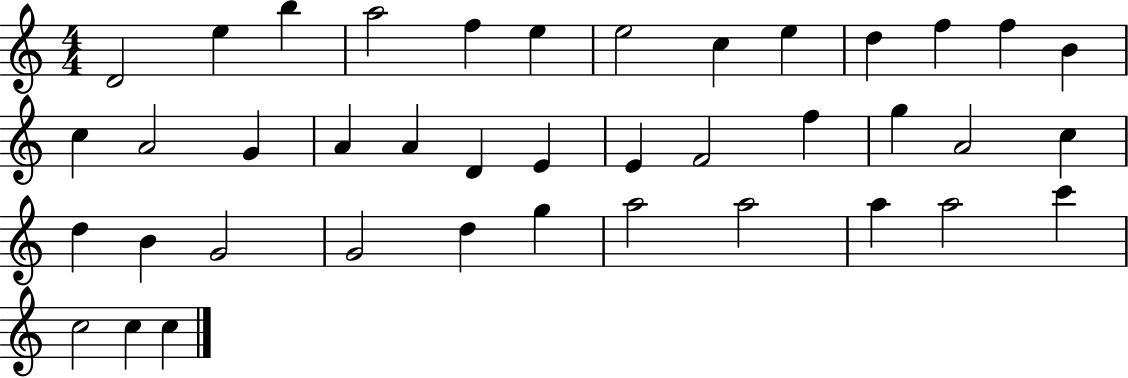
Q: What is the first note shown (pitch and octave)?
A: D4